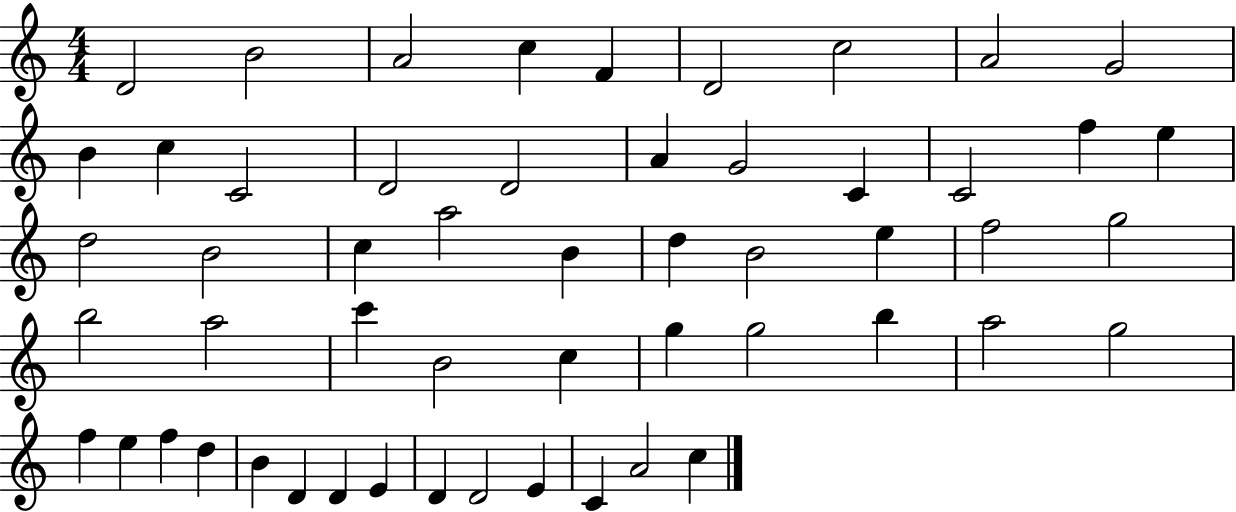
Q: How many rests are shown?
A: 0